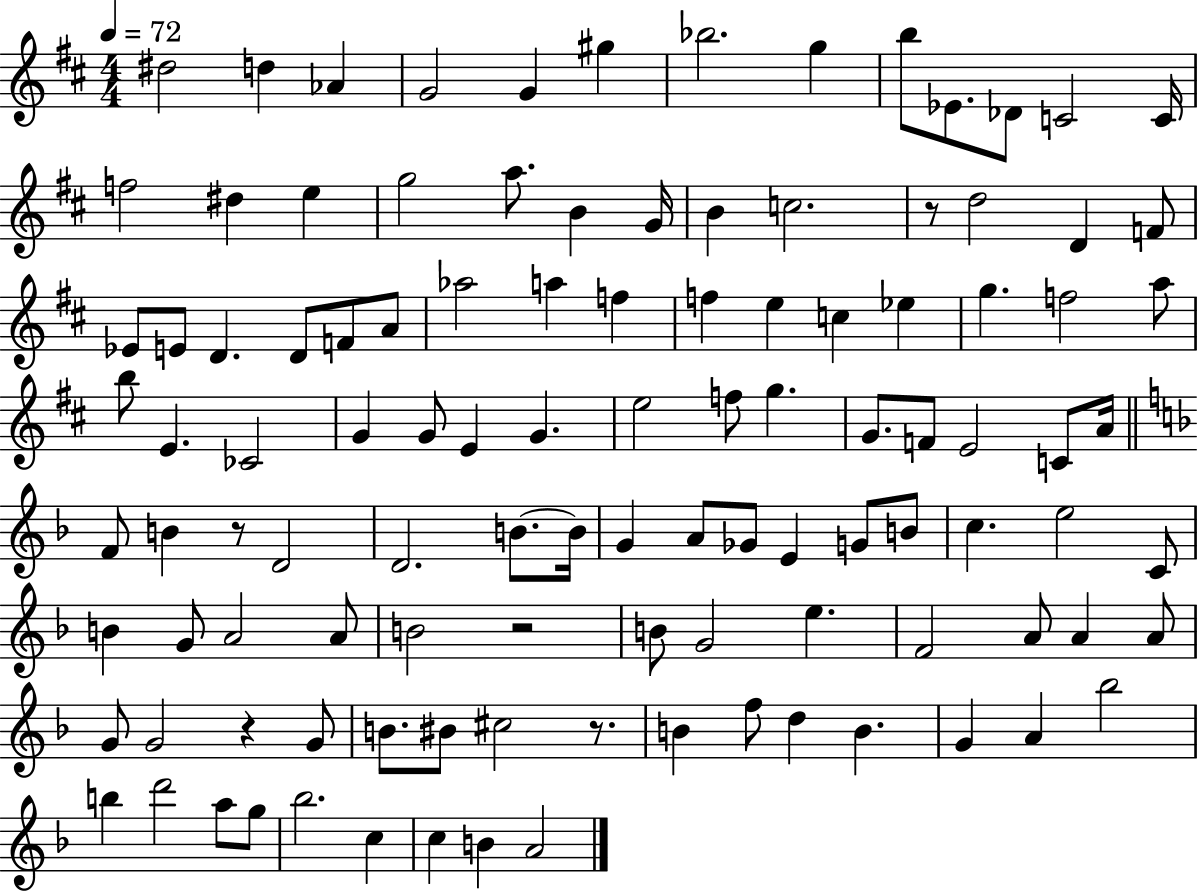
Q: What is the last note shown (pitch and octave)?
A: A4